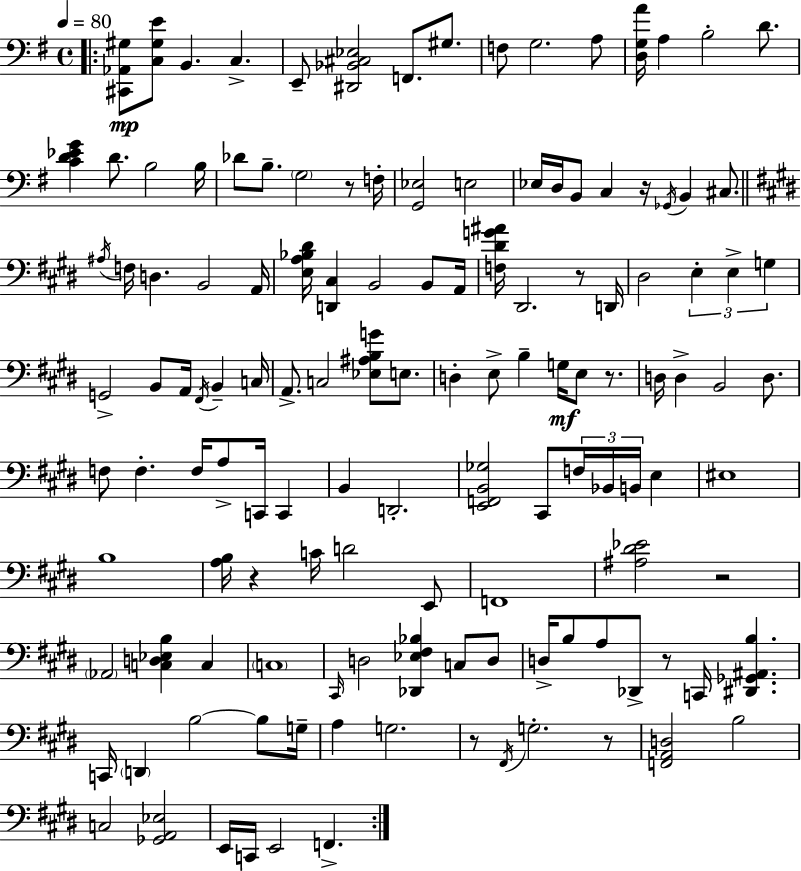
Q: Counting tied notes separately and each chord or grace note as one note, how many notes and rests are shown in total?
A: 131